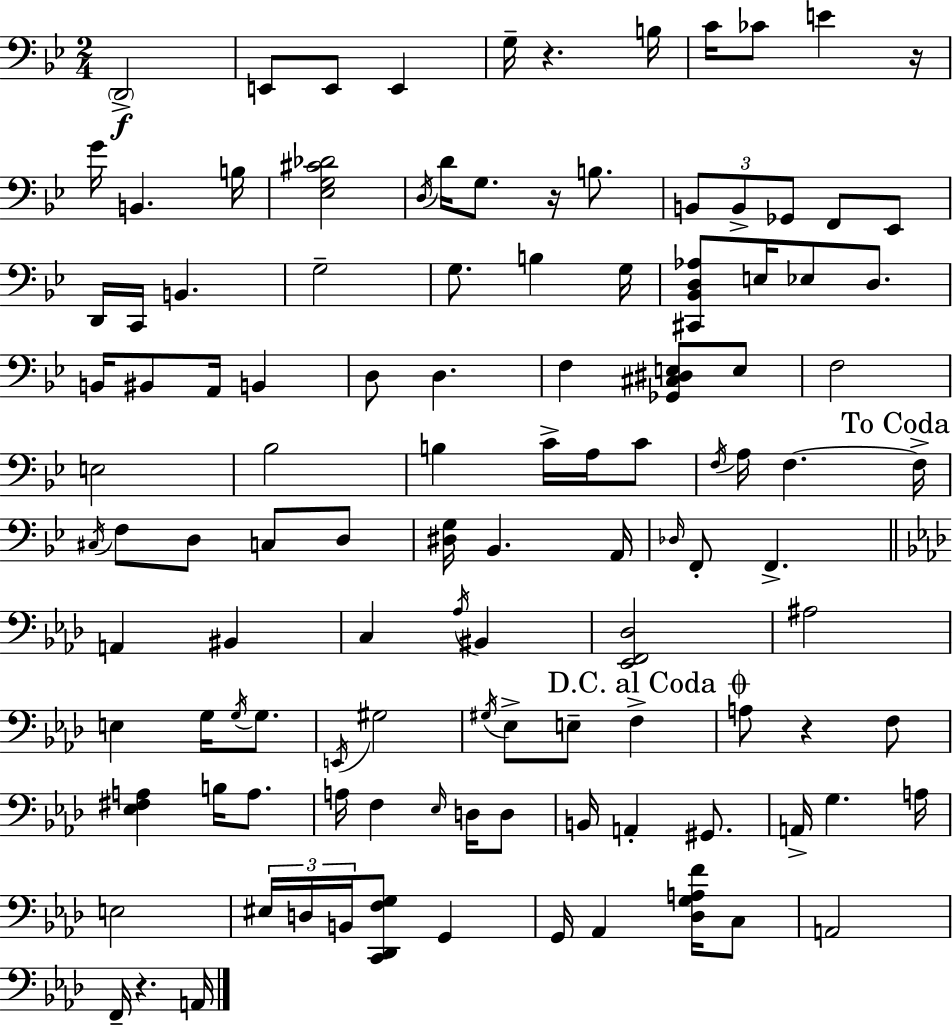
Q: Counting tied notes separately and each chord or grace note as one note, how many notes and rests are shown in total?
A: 115